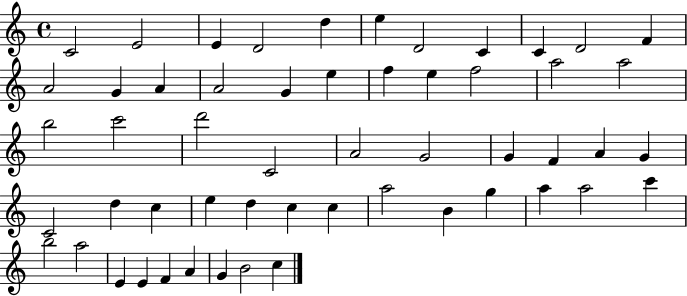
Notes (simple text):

C4/h E4/h E4/q D4/h D5/q E5/q D4/h C4/q C4/q D4/h F4/q A4/h G4/q A4/q A4/h G4/q E5/q F5/q E5/q F5/h A5/h A5/h B5/h C6/h D6/h C4/h A4/h G4/h G4/q F4/q A4/q G4/q C4/h D5/q C5/q E5/q D5/q C5/q C5/q A5/h B4/q G5/q A5/q A5/h C6/q B5/h A5/h E4/q E4/q F4/q A4/q G4/q B4/h C5/q